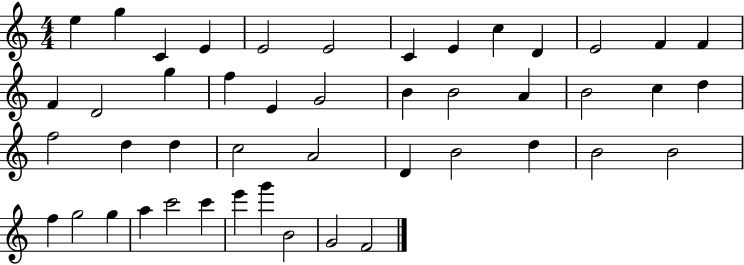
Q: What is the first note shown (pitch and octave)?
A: E5